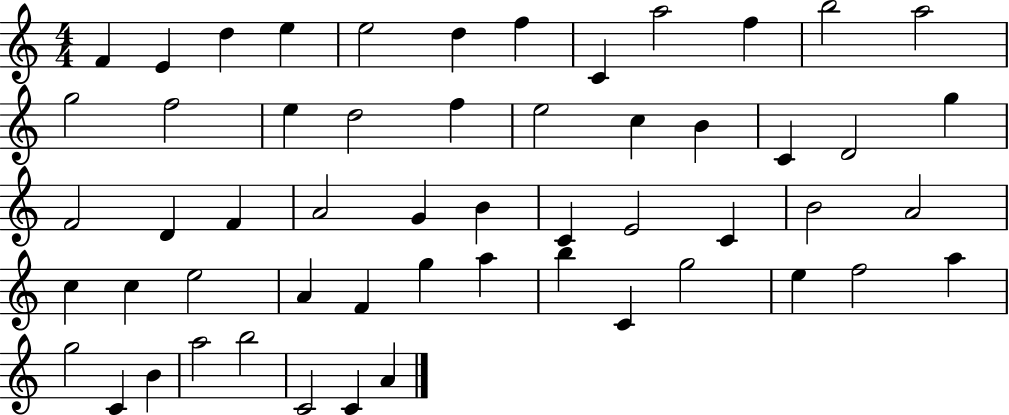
F4/q E4/q D5/q E5/q E5/h D5/q F5/q C4/q A5/h F5/q B5/h A5/h G5/h F5/h E5/q D5/h F5/q E5/h C5/q B4/q C4/q D4/h G5/q F4/h D4/q F4/q A4/h G4/q B4/q C4/q E4/h C4/q B4/h A4/h C5/q C5/q E5/h A4/q F4/q G5/q A5/q B5/q C4/q G5/h E5/q F5/h A5/q G5/h C4/q B4/q A5/h B5/h C4/h C4/q A4/q